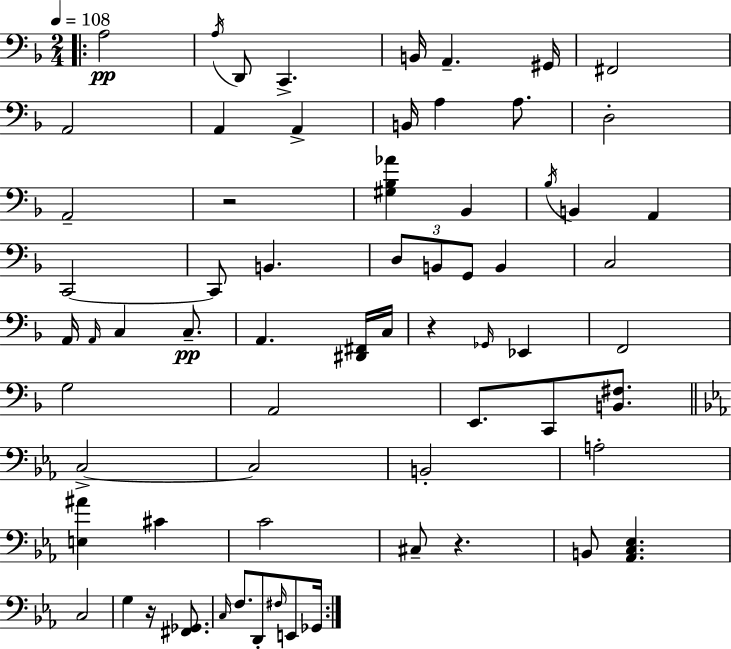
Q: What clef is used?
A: bass